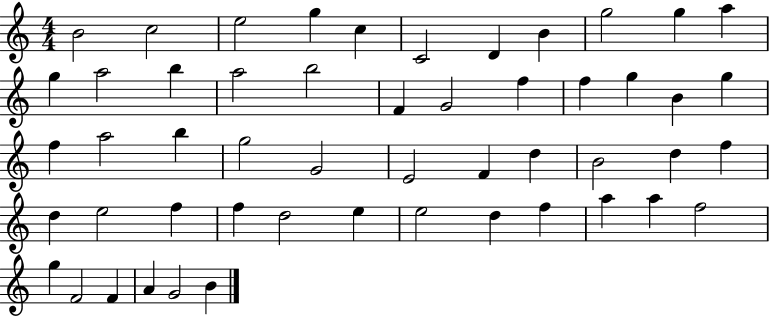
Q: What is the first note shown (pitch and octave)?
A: B4